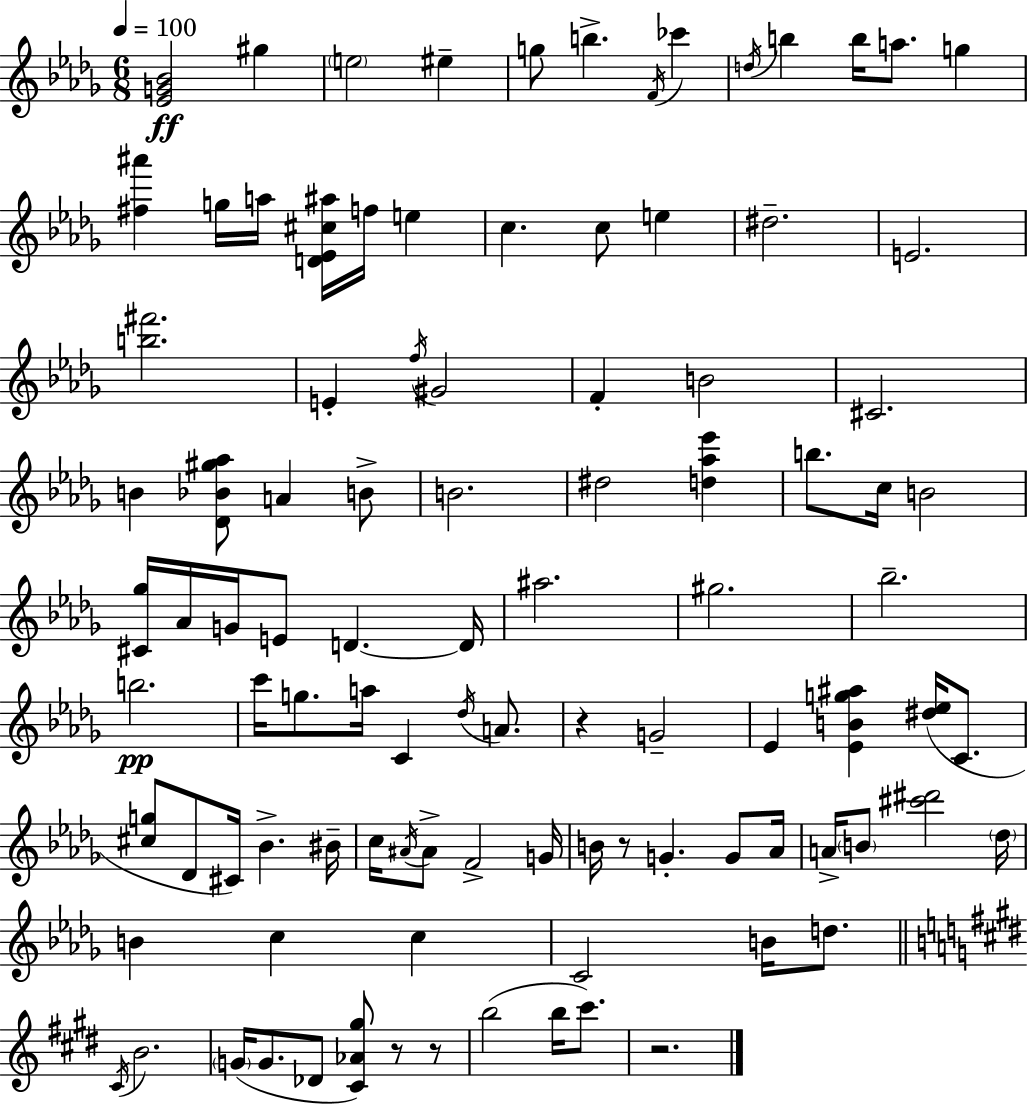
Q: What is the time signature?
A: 6/8